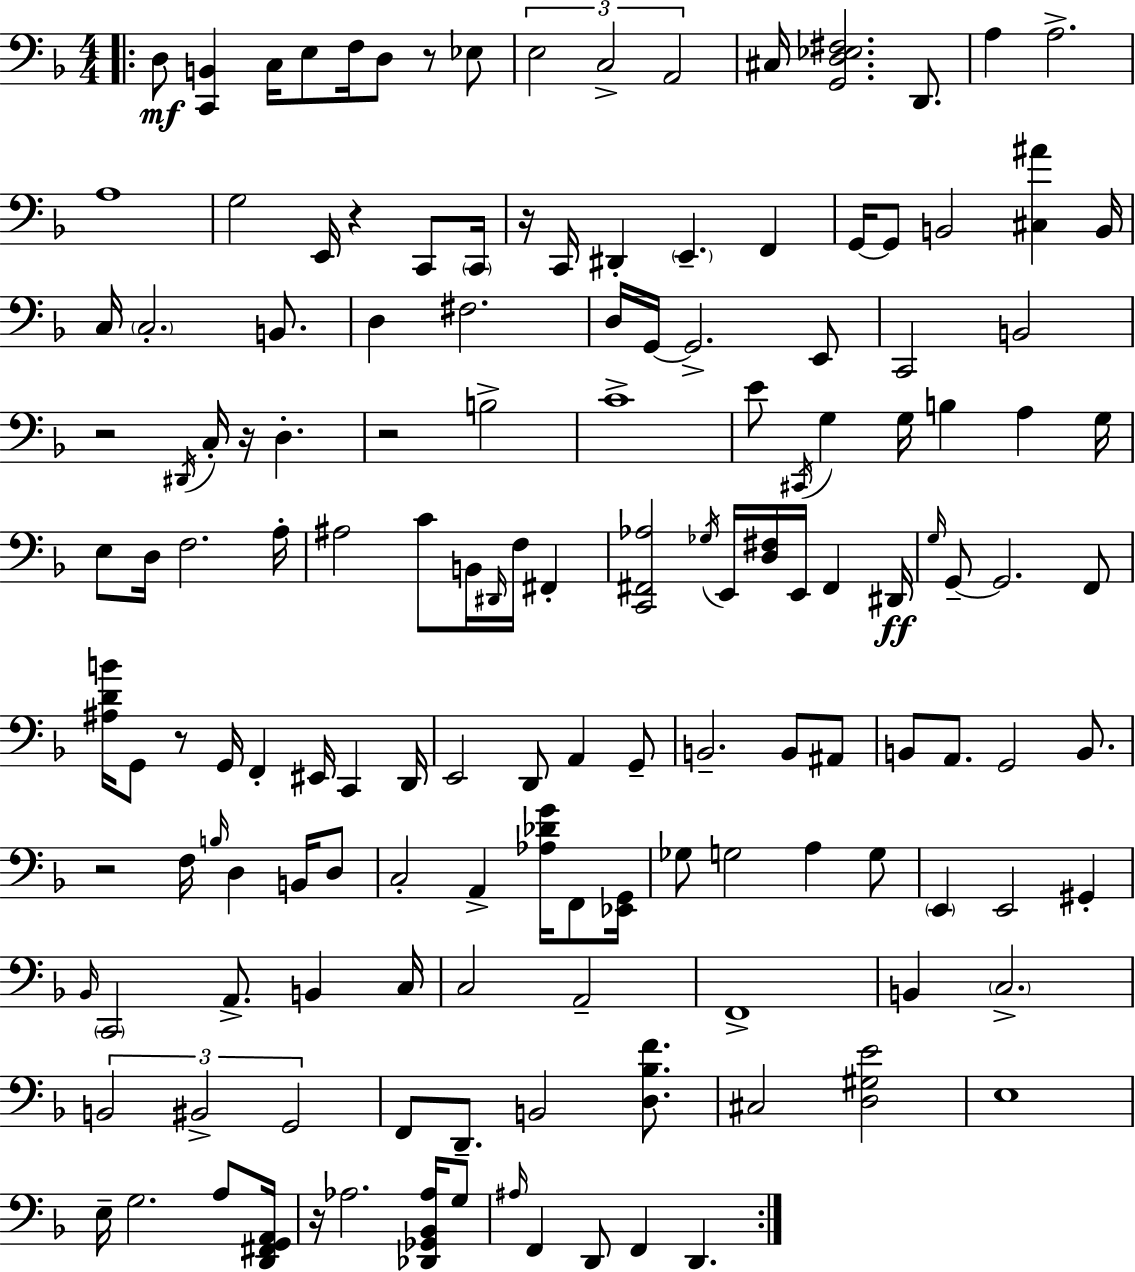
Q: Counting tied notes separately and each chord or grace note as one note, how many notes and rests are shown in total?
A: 149